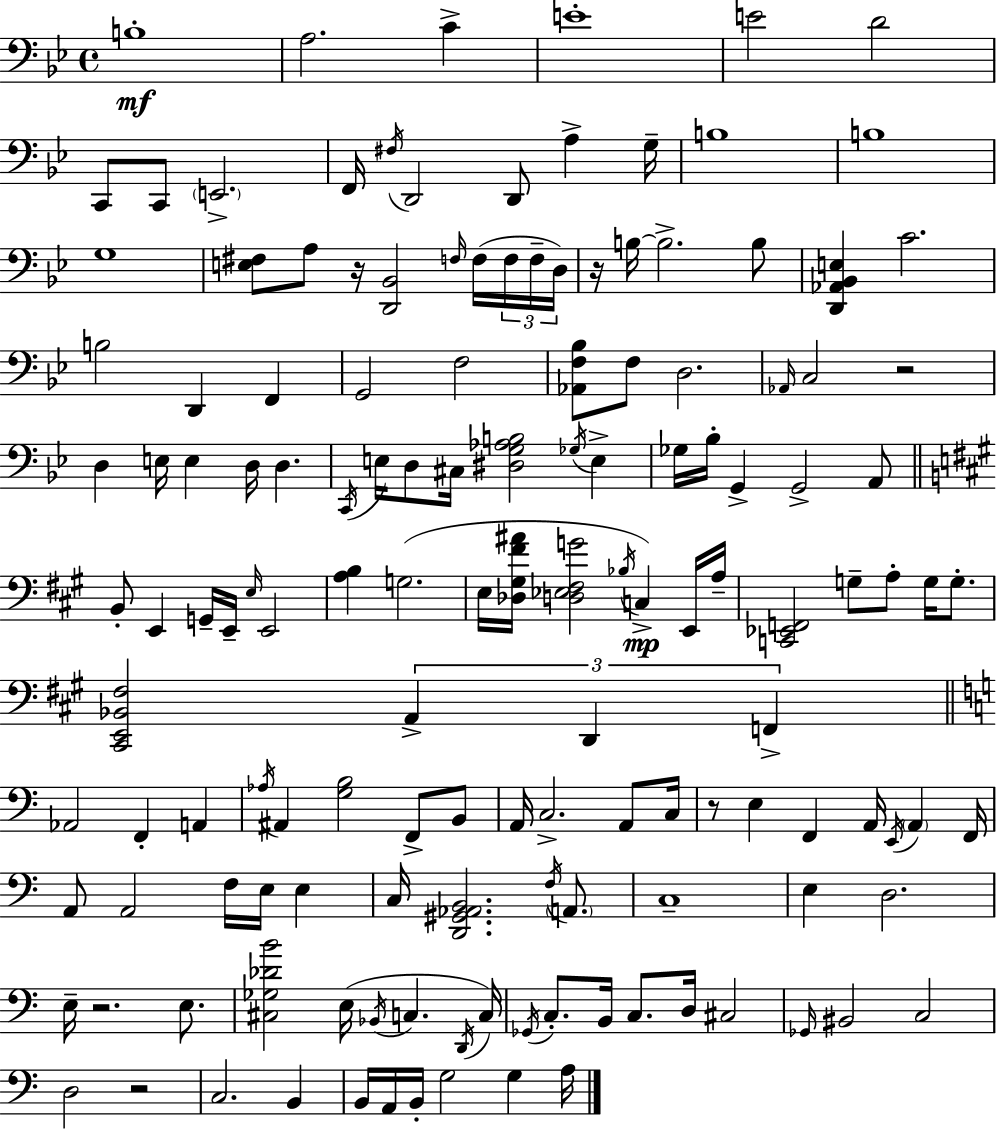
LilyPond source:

{
  \clef bass
  \time 4/4
  \defaultTimeSignature
  \key g \minor
  b1-.\mf | a2. c'4-> | e'1-. | e'2 d'2 | \break c,8 c,8 \parenthesize e,2.-> | f,16 \acciaccatura { fis16 } d,2 d,8 a4-> g16-- | b1 | b1 | \break g1 | <e fis>8 a8 r16 <d, bes,>2 \grace { f16 } f16( \tuplet 3/2 { f16 f16-- d16) } | r16 b16~ b2.-> b8 | <d, aes, bes, e>4 c'2. | \break b2 d,4 f,4 | g,2 f2 | <aes, f bes>8 f8 d2. | \grace { aes,16 } c2 r2 | \break d4 e16 e4 d16 d4. | \acciaccatura { c,16 } e16 d8 cis16 <dis g aes b>2 \acciaccatura { ges16 } e4-> | ges16 bes16-. g,4-> g,2-> a,8 | \bar "||" \break \key a \major b,8-. e,4 g,16-- e,16-- \grace { e16 } e,2 | <a b>4 g2.( | e16 <des gis fis' ais'>16 <d ees fis g'>2 \acciaccatura { bes16 }\mp) c4-> e,16 a16-- | <c, ees, f,>2 g8-- a8-. g16 g8.-. | \break <cis, e, bes, fis>2 \tuplet 3/2 { a,4-> d,4 f,4-> } | \bar "||" \break \key a \minor aes,2 f,4-. a,4 | \acciaccatura { aes16 } ais,4 <g b>2 f,8-> b,8 | a,16 c2.-> a,8 c16 | r8 e4 f,4 a,16 \acciaccatura { e,16 } \parenthesize a,4 f,16 | \break a,8 a,2 f16 e16 e4 | c16 <d, gis, aes, b,>2. \acciaccatura { f16 } \parenthesize a,8. | c1-- | e4 d2. | \break e16-- r2. e8. | <cis ges des' b'>2 e16( \acciaccatura { bes,16 } c4. \acciaccatura { d,16 }) c16 | \acciaccatura { ges,16 } c8.-. b,16 c8. d16 cis2 | \grace { ges,16 } bis,2 c2 | \break d2 r2 | c2. b,4 | b,16 a,16 b,16-. g2 g4 a16 | \bar "|."
}